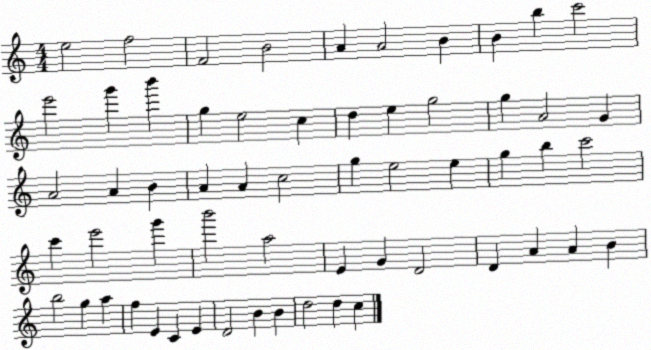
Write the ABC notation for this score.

X:1
T:
M:4/4
L:1/8
K:C
e4 f4 | F4 B4 | A2 A4 B2 | B2 b2 c'4 |
e'4 g'2 b'2 | g2 e4 c2 | d2 e2 g4 | g2 A4 G2 |
A4 A2 B2 | A2 A2 c4 | g2 e4 e2 | g2 b2 c'4 |
c'2 e'4 g'2 | b'4 a4 | E2 G2 D4 | D2 A2 A2 B2 |
b4 g2 a2 | f2 E2 C2 E2 | D4 B2 B2 | d4 d2 c2 |]